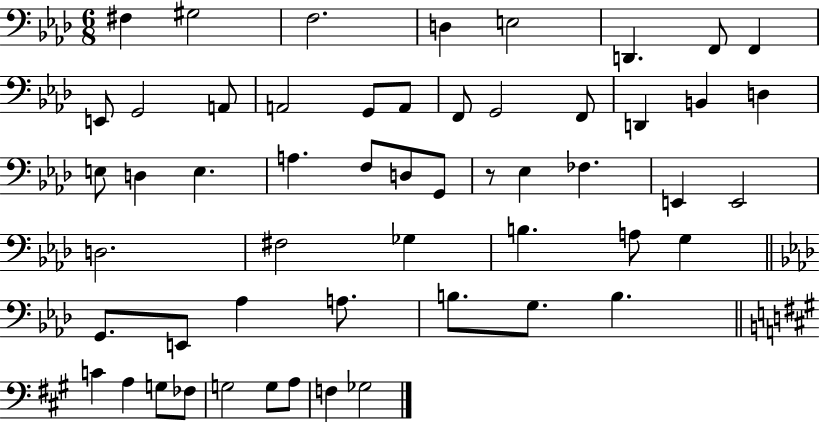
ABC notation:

X:1
T:
M:6/8
L:1/8
K:Ab clef=bass
^F,2 ^G,4 | F,6 | =D,2 =E,4 | =D,,3 F,, F,,2 |
=E,, G,,4 =A,, | =A,,4 G,, =A,, | F,, G,,4 F,, | =D,,2 =B,,2 =D,2 |
=E, =D,2 =E,3 | =A,3 F, =D, G,, | z E,2 _F,3 | =E,,2 =E,,4 |
=D,6 | ^F,4 _G,2 | =B,3 =A, G,2 ||
K:Fm clef=bass
G,,3/2 =E,, A,2 =A,3/2 | =B,3/2 G,3/2 =B,3 ||
K:A clef=bass
=C2 A,2 =G, _F, | =G,4 =G, A, | =F,2 _G,4 |]